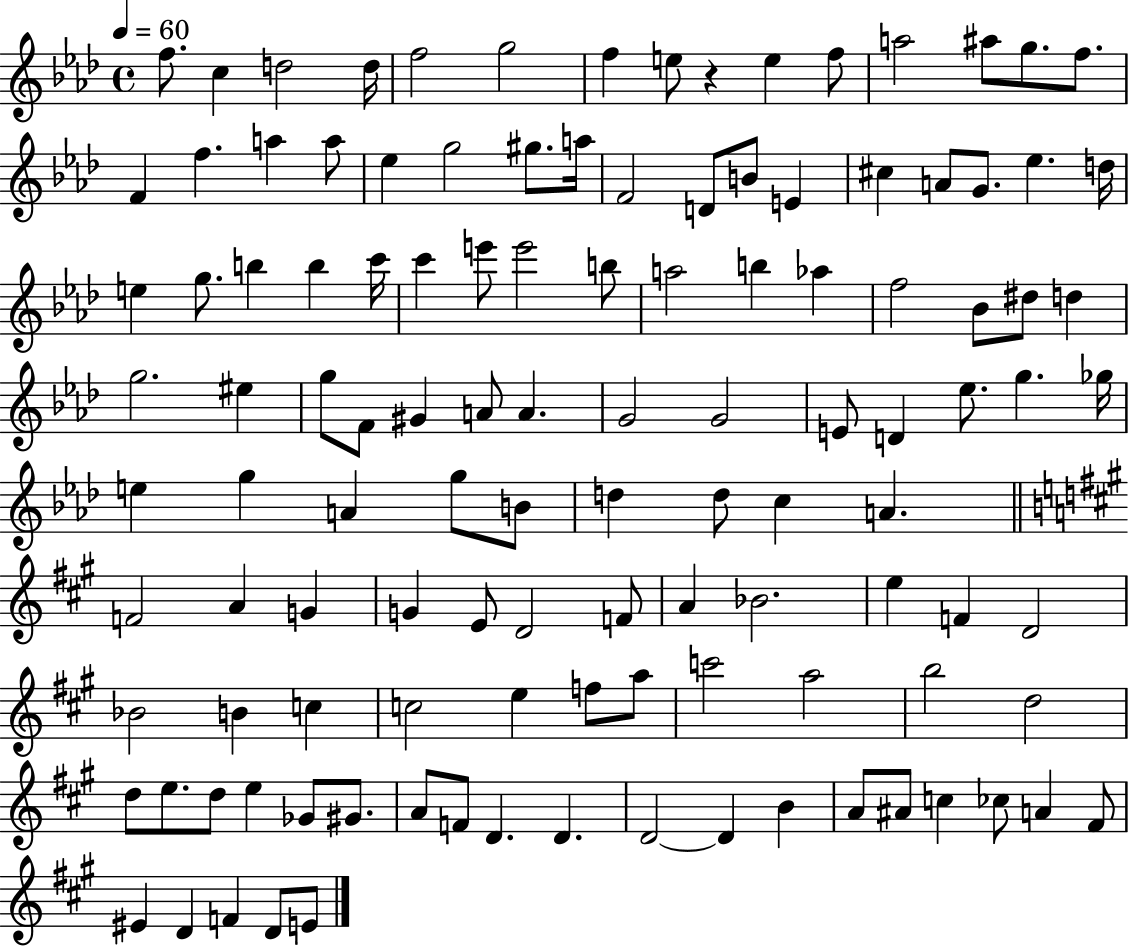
X:1
T:
M:C
L:1/8
Q:1/4=60
K:Ab
f3/2 c2 =d4 =d/2 | f4 g4 | f2 =e z2 =e2 f | =a4 ^a g3/2 f3/2 |
F2 f3 =a2 =a | e2 g4 ^g3/2 =a/2 | F4 =D =B =E2 | ^c2 =A G3/2 e3 =d/2 |
=e2 g3/2 =b2 =b2 c'/2 | c'2 =e' =e'4 =b | =a4 =b2 _a2 | f4 B ^d =d2 |
g6 ^e2 | g F ^G2 =A =A3 | G4 G4 | =E =D2 _e3/2 g3 _g/2 |
=e2 g2 =A2 g =B | =d2 =d c2 =A3 ||
K:A
=F4 A2 =G2 | =G2 E D4 =F | A2 _B6 | e2 =F2 D4 |
_B4 =B2 =c2 | =c4 e2 =f a | =c'4 a4 | b4 d4 |
d e3/2 d e2 _G ^G3/2 | A =F D3 D3 | D4- D2 B2 | A ^A =c2 _c =A2 F |
^E2 D2 =F2 D =E |]